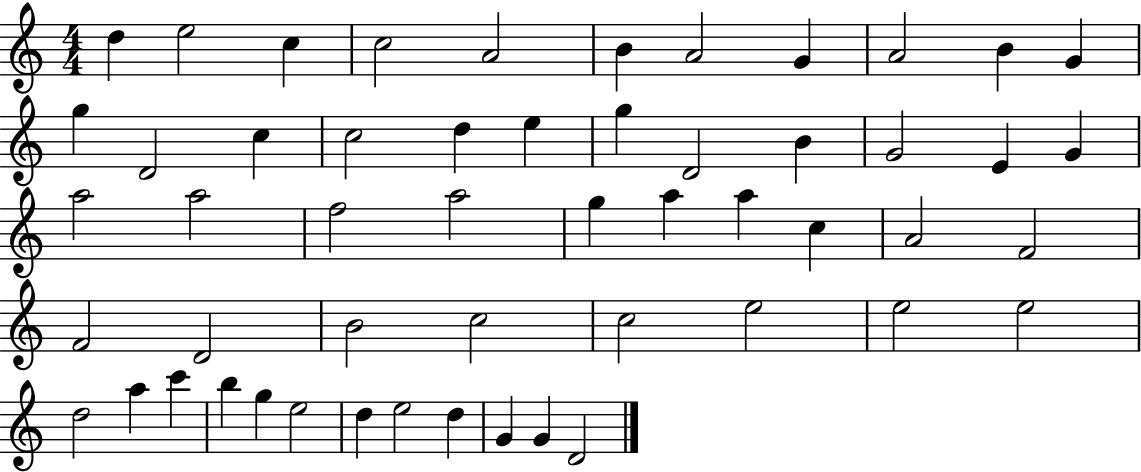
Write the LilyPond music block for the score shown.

{
  \clef treble
  \numericTimeSignature
  \time 4/4
  \key c \major
  d''4 e''2 c''4 | c''2 a'2 | b'4 a'2 g'4 | a'2 b'4 g'4 | \break g''4 d'2 c''4 | c''2 d''4 e''4 | g''4 d'2 b'4 | g'2 e'4 g'4 | \break a''2 a''2 | f''2 a''2 | g''4 a''4 a''4 c''4 | a'2 f'2 | \break f'2 d'2 | b'2 c''2 | c''2 e''2 | e''2 e''2 | \break d''2 a''4 c'''4 | b''4 g''4 e''2 | d''4 e''2 d''4 | g'4 g'4 d'2 | \break \bar "|."
}